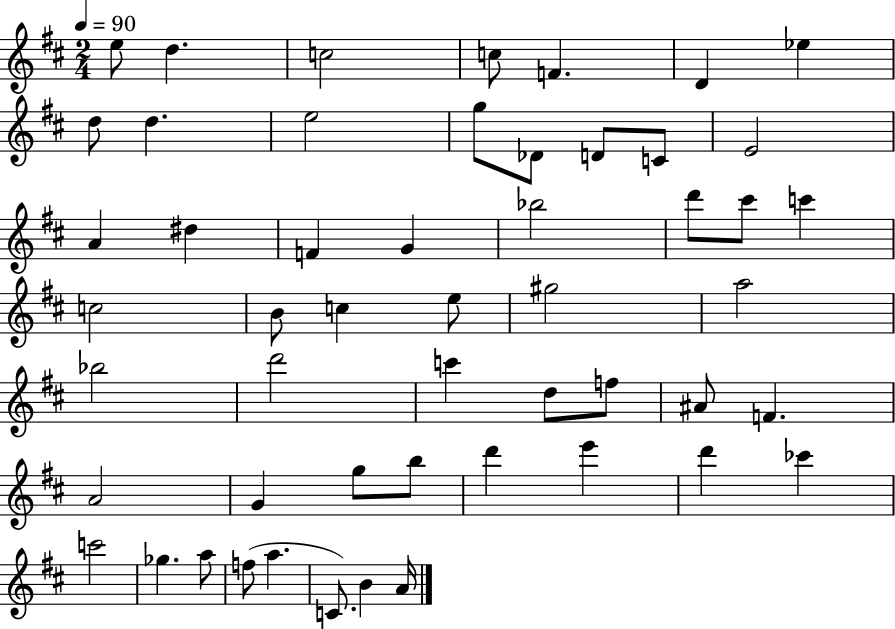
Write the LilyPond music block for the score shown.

{
  \clef treble
  \numericTimeSignature
  \time 2/4
  \key d \major
  \tempo 4 = 90
  e''8 d''4. | c''2 | c''8 f'4. | d'4 ees''4 | \break d''8 d''4. | e''2 | g''8 des'8 d'8 c'8 | e'2 | \break a'4 dis''4 | f'4 g'4 | bes''2 | d'''8 cis'''8 c'''4 | \break c''2 | b'8 c''4 e''8 | gis''2 | a''2 | \break bes''2 | d'''2 | c'''4 d''8 f''8 | ais'8 f'4. | \break a'2 | g'4 g''8 b''8 | d'''4 e'''4 | d'''4 ces'''4 | \break c'''2 | ges''4. a''8 | f''8( a''4. | c'8.) b'4 a'16 | \break \bar "|."
}